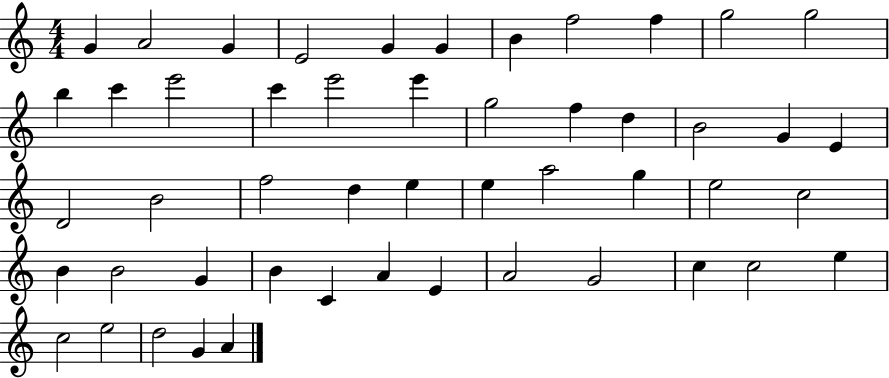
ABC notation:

X:1
T:
M:4/4
L:1/8
K:C
G2 A4 G2 | E4 G2 G2 | B2 f4 f2 | g4 g4 |
b2 c'2 e'4 | c'2 e'4 e'2 | g4 f2 d2 | B4 G2 E2 |
D4 B4 | f4 d2 e2 | e2 a4 g2 | e4 c4 |
B2 B4 G2 | B2 C2 A2 E2 | A4 G4 | c2 c4 e2 |
c4 e4 | d4 G2 A2 |]